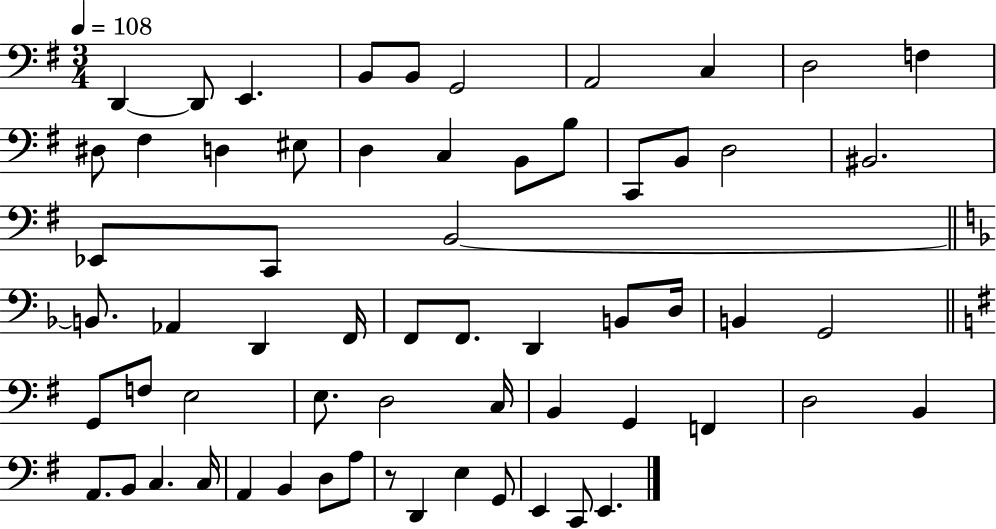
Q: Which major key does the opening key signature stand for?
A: G major